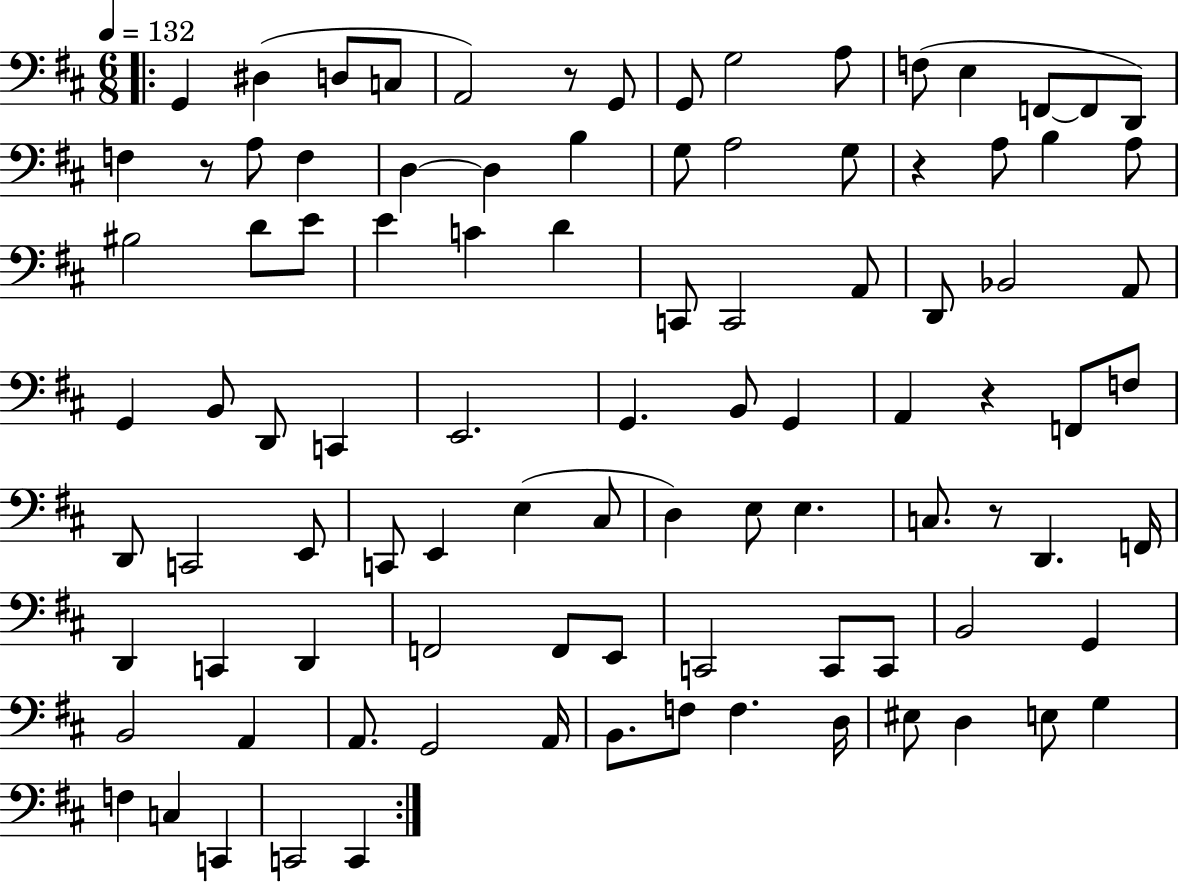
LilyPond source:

{
  \clef bass
  \numericTimeSignature
  \time 6/8
  \key d \major
  \tempo 4 = 132
  \repeat volta 2 { \bar ".|:" g,4 dis4( d8 c8 | a,2) r8 g,8 | g,8 g2 a8 | f8( e4 f,8~ f,8 d,8) | \break f4 r8 a8 f4 | d4~ d4 b4 | g8 a2 g8 | r4 a8 b4 a8 | \break bis2 d'8 e'8 | e'4 c'4 d'4 | c,8 c,2 a,8 | d,8 bes,2 a,8 | \break g,4 b,8 d,8 c,4 | e,2. | g,4. b,8 g,4 | a,4 r4 f,8 f8 | \break d,8 c,2 e,8 | c,8 e,4 e4( cis8 | d4) e8 e4. | c8. r8 d,4. f,16 | \break d,4 c,4 d,4 | f,2 f,8 e,8 | c,2 c,8 c,8 | b,2 g,4 | \break b,2 a,4 | a,8. g,2 a,16 | b,8. f8 f4. d16 | eis8 d4 e8 g4 | \break f4 c4 c,4 | c,2 c,4 | }
}